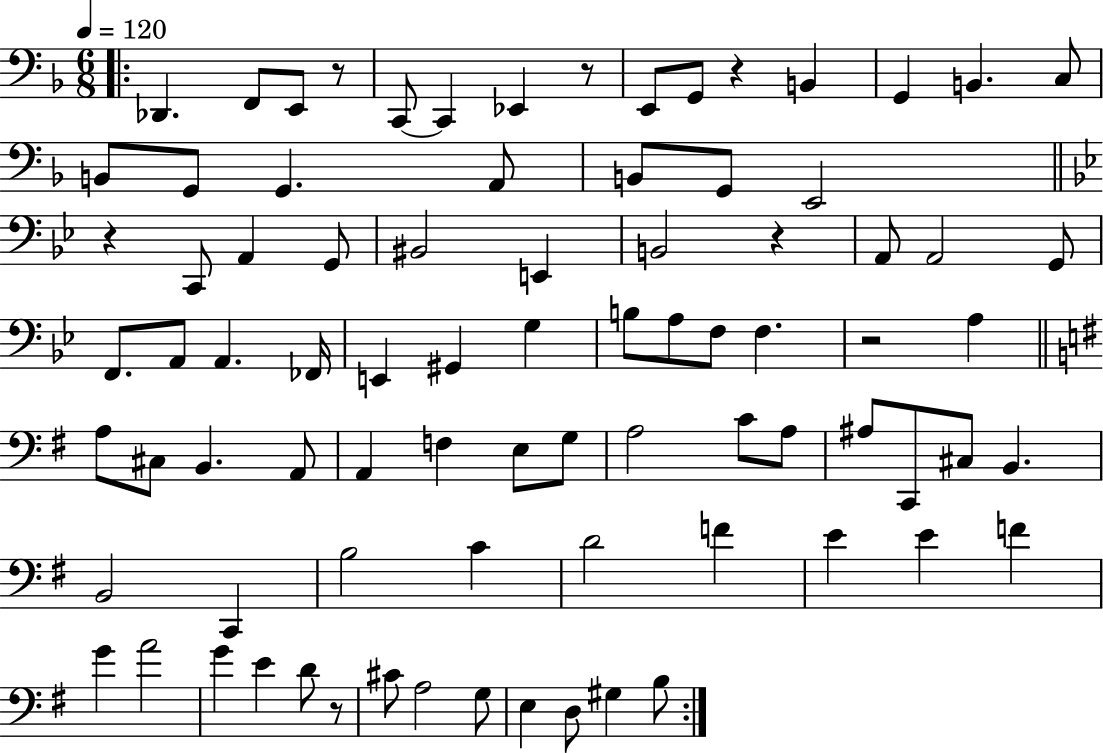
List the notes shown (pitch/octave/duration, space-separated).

Db2/q. F2/e E2/e R/e C2/e C2/q Eb2/q R/e E2/e G2/e R/q B2/q G2/q B2/q. C3/e B2/e G2/e G2/q. A2/e B2/e G2/e E2/h R/q C2/e A2/q G2/e B#2/h E2/q B2/h R/q A2/e A2/h G2/e F2/e. A2/e A2/q. Fb2/s E2/q G#2/q G3/q B3/e A3/e F3/e F3/q. R/h A3/q A3/e C#3/e B2/q. A2/e A2/q F3/q E3/e G3/e A3/h C4/e A3/e A#3/e C2/e C#3/e B2/q. B2/h C2/q B3/h C4/q D4/h F4/q E4/q E4/q F4/q G4/q A4/h G4/q E4/q D4/e R/e C#4/e A3/h G3/e E3/q D3/e G#3/q B3/e